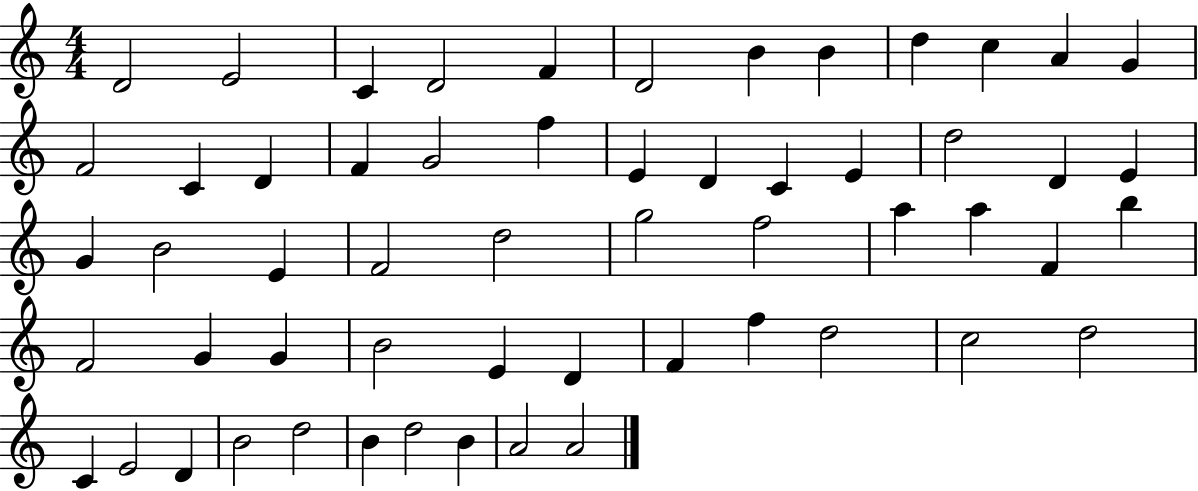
X:1
T:
M:4/4
L:1/8
K:C
D4 E4 | C2 D4 F2 | D4 B2 B2 | d2 c2 A2 G2 |
F4 C2 D2 | F2 G4 f2 | E2 D2 C2 E2 | d4 D2 E2 |
G2 B4 E2 | F4 d4 | g4 f4 | a2 a2 F2 b2 |
F4 G2 G2 | B4 E2 D2 | F2 f2 d4 | c4 d4 |
C2 E4 D2 | B4 d4 | B2 d4 B2 | A4 A4 |]